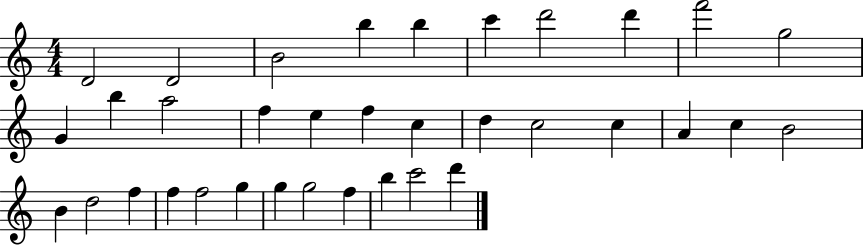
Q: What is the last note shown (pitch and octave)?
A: D6